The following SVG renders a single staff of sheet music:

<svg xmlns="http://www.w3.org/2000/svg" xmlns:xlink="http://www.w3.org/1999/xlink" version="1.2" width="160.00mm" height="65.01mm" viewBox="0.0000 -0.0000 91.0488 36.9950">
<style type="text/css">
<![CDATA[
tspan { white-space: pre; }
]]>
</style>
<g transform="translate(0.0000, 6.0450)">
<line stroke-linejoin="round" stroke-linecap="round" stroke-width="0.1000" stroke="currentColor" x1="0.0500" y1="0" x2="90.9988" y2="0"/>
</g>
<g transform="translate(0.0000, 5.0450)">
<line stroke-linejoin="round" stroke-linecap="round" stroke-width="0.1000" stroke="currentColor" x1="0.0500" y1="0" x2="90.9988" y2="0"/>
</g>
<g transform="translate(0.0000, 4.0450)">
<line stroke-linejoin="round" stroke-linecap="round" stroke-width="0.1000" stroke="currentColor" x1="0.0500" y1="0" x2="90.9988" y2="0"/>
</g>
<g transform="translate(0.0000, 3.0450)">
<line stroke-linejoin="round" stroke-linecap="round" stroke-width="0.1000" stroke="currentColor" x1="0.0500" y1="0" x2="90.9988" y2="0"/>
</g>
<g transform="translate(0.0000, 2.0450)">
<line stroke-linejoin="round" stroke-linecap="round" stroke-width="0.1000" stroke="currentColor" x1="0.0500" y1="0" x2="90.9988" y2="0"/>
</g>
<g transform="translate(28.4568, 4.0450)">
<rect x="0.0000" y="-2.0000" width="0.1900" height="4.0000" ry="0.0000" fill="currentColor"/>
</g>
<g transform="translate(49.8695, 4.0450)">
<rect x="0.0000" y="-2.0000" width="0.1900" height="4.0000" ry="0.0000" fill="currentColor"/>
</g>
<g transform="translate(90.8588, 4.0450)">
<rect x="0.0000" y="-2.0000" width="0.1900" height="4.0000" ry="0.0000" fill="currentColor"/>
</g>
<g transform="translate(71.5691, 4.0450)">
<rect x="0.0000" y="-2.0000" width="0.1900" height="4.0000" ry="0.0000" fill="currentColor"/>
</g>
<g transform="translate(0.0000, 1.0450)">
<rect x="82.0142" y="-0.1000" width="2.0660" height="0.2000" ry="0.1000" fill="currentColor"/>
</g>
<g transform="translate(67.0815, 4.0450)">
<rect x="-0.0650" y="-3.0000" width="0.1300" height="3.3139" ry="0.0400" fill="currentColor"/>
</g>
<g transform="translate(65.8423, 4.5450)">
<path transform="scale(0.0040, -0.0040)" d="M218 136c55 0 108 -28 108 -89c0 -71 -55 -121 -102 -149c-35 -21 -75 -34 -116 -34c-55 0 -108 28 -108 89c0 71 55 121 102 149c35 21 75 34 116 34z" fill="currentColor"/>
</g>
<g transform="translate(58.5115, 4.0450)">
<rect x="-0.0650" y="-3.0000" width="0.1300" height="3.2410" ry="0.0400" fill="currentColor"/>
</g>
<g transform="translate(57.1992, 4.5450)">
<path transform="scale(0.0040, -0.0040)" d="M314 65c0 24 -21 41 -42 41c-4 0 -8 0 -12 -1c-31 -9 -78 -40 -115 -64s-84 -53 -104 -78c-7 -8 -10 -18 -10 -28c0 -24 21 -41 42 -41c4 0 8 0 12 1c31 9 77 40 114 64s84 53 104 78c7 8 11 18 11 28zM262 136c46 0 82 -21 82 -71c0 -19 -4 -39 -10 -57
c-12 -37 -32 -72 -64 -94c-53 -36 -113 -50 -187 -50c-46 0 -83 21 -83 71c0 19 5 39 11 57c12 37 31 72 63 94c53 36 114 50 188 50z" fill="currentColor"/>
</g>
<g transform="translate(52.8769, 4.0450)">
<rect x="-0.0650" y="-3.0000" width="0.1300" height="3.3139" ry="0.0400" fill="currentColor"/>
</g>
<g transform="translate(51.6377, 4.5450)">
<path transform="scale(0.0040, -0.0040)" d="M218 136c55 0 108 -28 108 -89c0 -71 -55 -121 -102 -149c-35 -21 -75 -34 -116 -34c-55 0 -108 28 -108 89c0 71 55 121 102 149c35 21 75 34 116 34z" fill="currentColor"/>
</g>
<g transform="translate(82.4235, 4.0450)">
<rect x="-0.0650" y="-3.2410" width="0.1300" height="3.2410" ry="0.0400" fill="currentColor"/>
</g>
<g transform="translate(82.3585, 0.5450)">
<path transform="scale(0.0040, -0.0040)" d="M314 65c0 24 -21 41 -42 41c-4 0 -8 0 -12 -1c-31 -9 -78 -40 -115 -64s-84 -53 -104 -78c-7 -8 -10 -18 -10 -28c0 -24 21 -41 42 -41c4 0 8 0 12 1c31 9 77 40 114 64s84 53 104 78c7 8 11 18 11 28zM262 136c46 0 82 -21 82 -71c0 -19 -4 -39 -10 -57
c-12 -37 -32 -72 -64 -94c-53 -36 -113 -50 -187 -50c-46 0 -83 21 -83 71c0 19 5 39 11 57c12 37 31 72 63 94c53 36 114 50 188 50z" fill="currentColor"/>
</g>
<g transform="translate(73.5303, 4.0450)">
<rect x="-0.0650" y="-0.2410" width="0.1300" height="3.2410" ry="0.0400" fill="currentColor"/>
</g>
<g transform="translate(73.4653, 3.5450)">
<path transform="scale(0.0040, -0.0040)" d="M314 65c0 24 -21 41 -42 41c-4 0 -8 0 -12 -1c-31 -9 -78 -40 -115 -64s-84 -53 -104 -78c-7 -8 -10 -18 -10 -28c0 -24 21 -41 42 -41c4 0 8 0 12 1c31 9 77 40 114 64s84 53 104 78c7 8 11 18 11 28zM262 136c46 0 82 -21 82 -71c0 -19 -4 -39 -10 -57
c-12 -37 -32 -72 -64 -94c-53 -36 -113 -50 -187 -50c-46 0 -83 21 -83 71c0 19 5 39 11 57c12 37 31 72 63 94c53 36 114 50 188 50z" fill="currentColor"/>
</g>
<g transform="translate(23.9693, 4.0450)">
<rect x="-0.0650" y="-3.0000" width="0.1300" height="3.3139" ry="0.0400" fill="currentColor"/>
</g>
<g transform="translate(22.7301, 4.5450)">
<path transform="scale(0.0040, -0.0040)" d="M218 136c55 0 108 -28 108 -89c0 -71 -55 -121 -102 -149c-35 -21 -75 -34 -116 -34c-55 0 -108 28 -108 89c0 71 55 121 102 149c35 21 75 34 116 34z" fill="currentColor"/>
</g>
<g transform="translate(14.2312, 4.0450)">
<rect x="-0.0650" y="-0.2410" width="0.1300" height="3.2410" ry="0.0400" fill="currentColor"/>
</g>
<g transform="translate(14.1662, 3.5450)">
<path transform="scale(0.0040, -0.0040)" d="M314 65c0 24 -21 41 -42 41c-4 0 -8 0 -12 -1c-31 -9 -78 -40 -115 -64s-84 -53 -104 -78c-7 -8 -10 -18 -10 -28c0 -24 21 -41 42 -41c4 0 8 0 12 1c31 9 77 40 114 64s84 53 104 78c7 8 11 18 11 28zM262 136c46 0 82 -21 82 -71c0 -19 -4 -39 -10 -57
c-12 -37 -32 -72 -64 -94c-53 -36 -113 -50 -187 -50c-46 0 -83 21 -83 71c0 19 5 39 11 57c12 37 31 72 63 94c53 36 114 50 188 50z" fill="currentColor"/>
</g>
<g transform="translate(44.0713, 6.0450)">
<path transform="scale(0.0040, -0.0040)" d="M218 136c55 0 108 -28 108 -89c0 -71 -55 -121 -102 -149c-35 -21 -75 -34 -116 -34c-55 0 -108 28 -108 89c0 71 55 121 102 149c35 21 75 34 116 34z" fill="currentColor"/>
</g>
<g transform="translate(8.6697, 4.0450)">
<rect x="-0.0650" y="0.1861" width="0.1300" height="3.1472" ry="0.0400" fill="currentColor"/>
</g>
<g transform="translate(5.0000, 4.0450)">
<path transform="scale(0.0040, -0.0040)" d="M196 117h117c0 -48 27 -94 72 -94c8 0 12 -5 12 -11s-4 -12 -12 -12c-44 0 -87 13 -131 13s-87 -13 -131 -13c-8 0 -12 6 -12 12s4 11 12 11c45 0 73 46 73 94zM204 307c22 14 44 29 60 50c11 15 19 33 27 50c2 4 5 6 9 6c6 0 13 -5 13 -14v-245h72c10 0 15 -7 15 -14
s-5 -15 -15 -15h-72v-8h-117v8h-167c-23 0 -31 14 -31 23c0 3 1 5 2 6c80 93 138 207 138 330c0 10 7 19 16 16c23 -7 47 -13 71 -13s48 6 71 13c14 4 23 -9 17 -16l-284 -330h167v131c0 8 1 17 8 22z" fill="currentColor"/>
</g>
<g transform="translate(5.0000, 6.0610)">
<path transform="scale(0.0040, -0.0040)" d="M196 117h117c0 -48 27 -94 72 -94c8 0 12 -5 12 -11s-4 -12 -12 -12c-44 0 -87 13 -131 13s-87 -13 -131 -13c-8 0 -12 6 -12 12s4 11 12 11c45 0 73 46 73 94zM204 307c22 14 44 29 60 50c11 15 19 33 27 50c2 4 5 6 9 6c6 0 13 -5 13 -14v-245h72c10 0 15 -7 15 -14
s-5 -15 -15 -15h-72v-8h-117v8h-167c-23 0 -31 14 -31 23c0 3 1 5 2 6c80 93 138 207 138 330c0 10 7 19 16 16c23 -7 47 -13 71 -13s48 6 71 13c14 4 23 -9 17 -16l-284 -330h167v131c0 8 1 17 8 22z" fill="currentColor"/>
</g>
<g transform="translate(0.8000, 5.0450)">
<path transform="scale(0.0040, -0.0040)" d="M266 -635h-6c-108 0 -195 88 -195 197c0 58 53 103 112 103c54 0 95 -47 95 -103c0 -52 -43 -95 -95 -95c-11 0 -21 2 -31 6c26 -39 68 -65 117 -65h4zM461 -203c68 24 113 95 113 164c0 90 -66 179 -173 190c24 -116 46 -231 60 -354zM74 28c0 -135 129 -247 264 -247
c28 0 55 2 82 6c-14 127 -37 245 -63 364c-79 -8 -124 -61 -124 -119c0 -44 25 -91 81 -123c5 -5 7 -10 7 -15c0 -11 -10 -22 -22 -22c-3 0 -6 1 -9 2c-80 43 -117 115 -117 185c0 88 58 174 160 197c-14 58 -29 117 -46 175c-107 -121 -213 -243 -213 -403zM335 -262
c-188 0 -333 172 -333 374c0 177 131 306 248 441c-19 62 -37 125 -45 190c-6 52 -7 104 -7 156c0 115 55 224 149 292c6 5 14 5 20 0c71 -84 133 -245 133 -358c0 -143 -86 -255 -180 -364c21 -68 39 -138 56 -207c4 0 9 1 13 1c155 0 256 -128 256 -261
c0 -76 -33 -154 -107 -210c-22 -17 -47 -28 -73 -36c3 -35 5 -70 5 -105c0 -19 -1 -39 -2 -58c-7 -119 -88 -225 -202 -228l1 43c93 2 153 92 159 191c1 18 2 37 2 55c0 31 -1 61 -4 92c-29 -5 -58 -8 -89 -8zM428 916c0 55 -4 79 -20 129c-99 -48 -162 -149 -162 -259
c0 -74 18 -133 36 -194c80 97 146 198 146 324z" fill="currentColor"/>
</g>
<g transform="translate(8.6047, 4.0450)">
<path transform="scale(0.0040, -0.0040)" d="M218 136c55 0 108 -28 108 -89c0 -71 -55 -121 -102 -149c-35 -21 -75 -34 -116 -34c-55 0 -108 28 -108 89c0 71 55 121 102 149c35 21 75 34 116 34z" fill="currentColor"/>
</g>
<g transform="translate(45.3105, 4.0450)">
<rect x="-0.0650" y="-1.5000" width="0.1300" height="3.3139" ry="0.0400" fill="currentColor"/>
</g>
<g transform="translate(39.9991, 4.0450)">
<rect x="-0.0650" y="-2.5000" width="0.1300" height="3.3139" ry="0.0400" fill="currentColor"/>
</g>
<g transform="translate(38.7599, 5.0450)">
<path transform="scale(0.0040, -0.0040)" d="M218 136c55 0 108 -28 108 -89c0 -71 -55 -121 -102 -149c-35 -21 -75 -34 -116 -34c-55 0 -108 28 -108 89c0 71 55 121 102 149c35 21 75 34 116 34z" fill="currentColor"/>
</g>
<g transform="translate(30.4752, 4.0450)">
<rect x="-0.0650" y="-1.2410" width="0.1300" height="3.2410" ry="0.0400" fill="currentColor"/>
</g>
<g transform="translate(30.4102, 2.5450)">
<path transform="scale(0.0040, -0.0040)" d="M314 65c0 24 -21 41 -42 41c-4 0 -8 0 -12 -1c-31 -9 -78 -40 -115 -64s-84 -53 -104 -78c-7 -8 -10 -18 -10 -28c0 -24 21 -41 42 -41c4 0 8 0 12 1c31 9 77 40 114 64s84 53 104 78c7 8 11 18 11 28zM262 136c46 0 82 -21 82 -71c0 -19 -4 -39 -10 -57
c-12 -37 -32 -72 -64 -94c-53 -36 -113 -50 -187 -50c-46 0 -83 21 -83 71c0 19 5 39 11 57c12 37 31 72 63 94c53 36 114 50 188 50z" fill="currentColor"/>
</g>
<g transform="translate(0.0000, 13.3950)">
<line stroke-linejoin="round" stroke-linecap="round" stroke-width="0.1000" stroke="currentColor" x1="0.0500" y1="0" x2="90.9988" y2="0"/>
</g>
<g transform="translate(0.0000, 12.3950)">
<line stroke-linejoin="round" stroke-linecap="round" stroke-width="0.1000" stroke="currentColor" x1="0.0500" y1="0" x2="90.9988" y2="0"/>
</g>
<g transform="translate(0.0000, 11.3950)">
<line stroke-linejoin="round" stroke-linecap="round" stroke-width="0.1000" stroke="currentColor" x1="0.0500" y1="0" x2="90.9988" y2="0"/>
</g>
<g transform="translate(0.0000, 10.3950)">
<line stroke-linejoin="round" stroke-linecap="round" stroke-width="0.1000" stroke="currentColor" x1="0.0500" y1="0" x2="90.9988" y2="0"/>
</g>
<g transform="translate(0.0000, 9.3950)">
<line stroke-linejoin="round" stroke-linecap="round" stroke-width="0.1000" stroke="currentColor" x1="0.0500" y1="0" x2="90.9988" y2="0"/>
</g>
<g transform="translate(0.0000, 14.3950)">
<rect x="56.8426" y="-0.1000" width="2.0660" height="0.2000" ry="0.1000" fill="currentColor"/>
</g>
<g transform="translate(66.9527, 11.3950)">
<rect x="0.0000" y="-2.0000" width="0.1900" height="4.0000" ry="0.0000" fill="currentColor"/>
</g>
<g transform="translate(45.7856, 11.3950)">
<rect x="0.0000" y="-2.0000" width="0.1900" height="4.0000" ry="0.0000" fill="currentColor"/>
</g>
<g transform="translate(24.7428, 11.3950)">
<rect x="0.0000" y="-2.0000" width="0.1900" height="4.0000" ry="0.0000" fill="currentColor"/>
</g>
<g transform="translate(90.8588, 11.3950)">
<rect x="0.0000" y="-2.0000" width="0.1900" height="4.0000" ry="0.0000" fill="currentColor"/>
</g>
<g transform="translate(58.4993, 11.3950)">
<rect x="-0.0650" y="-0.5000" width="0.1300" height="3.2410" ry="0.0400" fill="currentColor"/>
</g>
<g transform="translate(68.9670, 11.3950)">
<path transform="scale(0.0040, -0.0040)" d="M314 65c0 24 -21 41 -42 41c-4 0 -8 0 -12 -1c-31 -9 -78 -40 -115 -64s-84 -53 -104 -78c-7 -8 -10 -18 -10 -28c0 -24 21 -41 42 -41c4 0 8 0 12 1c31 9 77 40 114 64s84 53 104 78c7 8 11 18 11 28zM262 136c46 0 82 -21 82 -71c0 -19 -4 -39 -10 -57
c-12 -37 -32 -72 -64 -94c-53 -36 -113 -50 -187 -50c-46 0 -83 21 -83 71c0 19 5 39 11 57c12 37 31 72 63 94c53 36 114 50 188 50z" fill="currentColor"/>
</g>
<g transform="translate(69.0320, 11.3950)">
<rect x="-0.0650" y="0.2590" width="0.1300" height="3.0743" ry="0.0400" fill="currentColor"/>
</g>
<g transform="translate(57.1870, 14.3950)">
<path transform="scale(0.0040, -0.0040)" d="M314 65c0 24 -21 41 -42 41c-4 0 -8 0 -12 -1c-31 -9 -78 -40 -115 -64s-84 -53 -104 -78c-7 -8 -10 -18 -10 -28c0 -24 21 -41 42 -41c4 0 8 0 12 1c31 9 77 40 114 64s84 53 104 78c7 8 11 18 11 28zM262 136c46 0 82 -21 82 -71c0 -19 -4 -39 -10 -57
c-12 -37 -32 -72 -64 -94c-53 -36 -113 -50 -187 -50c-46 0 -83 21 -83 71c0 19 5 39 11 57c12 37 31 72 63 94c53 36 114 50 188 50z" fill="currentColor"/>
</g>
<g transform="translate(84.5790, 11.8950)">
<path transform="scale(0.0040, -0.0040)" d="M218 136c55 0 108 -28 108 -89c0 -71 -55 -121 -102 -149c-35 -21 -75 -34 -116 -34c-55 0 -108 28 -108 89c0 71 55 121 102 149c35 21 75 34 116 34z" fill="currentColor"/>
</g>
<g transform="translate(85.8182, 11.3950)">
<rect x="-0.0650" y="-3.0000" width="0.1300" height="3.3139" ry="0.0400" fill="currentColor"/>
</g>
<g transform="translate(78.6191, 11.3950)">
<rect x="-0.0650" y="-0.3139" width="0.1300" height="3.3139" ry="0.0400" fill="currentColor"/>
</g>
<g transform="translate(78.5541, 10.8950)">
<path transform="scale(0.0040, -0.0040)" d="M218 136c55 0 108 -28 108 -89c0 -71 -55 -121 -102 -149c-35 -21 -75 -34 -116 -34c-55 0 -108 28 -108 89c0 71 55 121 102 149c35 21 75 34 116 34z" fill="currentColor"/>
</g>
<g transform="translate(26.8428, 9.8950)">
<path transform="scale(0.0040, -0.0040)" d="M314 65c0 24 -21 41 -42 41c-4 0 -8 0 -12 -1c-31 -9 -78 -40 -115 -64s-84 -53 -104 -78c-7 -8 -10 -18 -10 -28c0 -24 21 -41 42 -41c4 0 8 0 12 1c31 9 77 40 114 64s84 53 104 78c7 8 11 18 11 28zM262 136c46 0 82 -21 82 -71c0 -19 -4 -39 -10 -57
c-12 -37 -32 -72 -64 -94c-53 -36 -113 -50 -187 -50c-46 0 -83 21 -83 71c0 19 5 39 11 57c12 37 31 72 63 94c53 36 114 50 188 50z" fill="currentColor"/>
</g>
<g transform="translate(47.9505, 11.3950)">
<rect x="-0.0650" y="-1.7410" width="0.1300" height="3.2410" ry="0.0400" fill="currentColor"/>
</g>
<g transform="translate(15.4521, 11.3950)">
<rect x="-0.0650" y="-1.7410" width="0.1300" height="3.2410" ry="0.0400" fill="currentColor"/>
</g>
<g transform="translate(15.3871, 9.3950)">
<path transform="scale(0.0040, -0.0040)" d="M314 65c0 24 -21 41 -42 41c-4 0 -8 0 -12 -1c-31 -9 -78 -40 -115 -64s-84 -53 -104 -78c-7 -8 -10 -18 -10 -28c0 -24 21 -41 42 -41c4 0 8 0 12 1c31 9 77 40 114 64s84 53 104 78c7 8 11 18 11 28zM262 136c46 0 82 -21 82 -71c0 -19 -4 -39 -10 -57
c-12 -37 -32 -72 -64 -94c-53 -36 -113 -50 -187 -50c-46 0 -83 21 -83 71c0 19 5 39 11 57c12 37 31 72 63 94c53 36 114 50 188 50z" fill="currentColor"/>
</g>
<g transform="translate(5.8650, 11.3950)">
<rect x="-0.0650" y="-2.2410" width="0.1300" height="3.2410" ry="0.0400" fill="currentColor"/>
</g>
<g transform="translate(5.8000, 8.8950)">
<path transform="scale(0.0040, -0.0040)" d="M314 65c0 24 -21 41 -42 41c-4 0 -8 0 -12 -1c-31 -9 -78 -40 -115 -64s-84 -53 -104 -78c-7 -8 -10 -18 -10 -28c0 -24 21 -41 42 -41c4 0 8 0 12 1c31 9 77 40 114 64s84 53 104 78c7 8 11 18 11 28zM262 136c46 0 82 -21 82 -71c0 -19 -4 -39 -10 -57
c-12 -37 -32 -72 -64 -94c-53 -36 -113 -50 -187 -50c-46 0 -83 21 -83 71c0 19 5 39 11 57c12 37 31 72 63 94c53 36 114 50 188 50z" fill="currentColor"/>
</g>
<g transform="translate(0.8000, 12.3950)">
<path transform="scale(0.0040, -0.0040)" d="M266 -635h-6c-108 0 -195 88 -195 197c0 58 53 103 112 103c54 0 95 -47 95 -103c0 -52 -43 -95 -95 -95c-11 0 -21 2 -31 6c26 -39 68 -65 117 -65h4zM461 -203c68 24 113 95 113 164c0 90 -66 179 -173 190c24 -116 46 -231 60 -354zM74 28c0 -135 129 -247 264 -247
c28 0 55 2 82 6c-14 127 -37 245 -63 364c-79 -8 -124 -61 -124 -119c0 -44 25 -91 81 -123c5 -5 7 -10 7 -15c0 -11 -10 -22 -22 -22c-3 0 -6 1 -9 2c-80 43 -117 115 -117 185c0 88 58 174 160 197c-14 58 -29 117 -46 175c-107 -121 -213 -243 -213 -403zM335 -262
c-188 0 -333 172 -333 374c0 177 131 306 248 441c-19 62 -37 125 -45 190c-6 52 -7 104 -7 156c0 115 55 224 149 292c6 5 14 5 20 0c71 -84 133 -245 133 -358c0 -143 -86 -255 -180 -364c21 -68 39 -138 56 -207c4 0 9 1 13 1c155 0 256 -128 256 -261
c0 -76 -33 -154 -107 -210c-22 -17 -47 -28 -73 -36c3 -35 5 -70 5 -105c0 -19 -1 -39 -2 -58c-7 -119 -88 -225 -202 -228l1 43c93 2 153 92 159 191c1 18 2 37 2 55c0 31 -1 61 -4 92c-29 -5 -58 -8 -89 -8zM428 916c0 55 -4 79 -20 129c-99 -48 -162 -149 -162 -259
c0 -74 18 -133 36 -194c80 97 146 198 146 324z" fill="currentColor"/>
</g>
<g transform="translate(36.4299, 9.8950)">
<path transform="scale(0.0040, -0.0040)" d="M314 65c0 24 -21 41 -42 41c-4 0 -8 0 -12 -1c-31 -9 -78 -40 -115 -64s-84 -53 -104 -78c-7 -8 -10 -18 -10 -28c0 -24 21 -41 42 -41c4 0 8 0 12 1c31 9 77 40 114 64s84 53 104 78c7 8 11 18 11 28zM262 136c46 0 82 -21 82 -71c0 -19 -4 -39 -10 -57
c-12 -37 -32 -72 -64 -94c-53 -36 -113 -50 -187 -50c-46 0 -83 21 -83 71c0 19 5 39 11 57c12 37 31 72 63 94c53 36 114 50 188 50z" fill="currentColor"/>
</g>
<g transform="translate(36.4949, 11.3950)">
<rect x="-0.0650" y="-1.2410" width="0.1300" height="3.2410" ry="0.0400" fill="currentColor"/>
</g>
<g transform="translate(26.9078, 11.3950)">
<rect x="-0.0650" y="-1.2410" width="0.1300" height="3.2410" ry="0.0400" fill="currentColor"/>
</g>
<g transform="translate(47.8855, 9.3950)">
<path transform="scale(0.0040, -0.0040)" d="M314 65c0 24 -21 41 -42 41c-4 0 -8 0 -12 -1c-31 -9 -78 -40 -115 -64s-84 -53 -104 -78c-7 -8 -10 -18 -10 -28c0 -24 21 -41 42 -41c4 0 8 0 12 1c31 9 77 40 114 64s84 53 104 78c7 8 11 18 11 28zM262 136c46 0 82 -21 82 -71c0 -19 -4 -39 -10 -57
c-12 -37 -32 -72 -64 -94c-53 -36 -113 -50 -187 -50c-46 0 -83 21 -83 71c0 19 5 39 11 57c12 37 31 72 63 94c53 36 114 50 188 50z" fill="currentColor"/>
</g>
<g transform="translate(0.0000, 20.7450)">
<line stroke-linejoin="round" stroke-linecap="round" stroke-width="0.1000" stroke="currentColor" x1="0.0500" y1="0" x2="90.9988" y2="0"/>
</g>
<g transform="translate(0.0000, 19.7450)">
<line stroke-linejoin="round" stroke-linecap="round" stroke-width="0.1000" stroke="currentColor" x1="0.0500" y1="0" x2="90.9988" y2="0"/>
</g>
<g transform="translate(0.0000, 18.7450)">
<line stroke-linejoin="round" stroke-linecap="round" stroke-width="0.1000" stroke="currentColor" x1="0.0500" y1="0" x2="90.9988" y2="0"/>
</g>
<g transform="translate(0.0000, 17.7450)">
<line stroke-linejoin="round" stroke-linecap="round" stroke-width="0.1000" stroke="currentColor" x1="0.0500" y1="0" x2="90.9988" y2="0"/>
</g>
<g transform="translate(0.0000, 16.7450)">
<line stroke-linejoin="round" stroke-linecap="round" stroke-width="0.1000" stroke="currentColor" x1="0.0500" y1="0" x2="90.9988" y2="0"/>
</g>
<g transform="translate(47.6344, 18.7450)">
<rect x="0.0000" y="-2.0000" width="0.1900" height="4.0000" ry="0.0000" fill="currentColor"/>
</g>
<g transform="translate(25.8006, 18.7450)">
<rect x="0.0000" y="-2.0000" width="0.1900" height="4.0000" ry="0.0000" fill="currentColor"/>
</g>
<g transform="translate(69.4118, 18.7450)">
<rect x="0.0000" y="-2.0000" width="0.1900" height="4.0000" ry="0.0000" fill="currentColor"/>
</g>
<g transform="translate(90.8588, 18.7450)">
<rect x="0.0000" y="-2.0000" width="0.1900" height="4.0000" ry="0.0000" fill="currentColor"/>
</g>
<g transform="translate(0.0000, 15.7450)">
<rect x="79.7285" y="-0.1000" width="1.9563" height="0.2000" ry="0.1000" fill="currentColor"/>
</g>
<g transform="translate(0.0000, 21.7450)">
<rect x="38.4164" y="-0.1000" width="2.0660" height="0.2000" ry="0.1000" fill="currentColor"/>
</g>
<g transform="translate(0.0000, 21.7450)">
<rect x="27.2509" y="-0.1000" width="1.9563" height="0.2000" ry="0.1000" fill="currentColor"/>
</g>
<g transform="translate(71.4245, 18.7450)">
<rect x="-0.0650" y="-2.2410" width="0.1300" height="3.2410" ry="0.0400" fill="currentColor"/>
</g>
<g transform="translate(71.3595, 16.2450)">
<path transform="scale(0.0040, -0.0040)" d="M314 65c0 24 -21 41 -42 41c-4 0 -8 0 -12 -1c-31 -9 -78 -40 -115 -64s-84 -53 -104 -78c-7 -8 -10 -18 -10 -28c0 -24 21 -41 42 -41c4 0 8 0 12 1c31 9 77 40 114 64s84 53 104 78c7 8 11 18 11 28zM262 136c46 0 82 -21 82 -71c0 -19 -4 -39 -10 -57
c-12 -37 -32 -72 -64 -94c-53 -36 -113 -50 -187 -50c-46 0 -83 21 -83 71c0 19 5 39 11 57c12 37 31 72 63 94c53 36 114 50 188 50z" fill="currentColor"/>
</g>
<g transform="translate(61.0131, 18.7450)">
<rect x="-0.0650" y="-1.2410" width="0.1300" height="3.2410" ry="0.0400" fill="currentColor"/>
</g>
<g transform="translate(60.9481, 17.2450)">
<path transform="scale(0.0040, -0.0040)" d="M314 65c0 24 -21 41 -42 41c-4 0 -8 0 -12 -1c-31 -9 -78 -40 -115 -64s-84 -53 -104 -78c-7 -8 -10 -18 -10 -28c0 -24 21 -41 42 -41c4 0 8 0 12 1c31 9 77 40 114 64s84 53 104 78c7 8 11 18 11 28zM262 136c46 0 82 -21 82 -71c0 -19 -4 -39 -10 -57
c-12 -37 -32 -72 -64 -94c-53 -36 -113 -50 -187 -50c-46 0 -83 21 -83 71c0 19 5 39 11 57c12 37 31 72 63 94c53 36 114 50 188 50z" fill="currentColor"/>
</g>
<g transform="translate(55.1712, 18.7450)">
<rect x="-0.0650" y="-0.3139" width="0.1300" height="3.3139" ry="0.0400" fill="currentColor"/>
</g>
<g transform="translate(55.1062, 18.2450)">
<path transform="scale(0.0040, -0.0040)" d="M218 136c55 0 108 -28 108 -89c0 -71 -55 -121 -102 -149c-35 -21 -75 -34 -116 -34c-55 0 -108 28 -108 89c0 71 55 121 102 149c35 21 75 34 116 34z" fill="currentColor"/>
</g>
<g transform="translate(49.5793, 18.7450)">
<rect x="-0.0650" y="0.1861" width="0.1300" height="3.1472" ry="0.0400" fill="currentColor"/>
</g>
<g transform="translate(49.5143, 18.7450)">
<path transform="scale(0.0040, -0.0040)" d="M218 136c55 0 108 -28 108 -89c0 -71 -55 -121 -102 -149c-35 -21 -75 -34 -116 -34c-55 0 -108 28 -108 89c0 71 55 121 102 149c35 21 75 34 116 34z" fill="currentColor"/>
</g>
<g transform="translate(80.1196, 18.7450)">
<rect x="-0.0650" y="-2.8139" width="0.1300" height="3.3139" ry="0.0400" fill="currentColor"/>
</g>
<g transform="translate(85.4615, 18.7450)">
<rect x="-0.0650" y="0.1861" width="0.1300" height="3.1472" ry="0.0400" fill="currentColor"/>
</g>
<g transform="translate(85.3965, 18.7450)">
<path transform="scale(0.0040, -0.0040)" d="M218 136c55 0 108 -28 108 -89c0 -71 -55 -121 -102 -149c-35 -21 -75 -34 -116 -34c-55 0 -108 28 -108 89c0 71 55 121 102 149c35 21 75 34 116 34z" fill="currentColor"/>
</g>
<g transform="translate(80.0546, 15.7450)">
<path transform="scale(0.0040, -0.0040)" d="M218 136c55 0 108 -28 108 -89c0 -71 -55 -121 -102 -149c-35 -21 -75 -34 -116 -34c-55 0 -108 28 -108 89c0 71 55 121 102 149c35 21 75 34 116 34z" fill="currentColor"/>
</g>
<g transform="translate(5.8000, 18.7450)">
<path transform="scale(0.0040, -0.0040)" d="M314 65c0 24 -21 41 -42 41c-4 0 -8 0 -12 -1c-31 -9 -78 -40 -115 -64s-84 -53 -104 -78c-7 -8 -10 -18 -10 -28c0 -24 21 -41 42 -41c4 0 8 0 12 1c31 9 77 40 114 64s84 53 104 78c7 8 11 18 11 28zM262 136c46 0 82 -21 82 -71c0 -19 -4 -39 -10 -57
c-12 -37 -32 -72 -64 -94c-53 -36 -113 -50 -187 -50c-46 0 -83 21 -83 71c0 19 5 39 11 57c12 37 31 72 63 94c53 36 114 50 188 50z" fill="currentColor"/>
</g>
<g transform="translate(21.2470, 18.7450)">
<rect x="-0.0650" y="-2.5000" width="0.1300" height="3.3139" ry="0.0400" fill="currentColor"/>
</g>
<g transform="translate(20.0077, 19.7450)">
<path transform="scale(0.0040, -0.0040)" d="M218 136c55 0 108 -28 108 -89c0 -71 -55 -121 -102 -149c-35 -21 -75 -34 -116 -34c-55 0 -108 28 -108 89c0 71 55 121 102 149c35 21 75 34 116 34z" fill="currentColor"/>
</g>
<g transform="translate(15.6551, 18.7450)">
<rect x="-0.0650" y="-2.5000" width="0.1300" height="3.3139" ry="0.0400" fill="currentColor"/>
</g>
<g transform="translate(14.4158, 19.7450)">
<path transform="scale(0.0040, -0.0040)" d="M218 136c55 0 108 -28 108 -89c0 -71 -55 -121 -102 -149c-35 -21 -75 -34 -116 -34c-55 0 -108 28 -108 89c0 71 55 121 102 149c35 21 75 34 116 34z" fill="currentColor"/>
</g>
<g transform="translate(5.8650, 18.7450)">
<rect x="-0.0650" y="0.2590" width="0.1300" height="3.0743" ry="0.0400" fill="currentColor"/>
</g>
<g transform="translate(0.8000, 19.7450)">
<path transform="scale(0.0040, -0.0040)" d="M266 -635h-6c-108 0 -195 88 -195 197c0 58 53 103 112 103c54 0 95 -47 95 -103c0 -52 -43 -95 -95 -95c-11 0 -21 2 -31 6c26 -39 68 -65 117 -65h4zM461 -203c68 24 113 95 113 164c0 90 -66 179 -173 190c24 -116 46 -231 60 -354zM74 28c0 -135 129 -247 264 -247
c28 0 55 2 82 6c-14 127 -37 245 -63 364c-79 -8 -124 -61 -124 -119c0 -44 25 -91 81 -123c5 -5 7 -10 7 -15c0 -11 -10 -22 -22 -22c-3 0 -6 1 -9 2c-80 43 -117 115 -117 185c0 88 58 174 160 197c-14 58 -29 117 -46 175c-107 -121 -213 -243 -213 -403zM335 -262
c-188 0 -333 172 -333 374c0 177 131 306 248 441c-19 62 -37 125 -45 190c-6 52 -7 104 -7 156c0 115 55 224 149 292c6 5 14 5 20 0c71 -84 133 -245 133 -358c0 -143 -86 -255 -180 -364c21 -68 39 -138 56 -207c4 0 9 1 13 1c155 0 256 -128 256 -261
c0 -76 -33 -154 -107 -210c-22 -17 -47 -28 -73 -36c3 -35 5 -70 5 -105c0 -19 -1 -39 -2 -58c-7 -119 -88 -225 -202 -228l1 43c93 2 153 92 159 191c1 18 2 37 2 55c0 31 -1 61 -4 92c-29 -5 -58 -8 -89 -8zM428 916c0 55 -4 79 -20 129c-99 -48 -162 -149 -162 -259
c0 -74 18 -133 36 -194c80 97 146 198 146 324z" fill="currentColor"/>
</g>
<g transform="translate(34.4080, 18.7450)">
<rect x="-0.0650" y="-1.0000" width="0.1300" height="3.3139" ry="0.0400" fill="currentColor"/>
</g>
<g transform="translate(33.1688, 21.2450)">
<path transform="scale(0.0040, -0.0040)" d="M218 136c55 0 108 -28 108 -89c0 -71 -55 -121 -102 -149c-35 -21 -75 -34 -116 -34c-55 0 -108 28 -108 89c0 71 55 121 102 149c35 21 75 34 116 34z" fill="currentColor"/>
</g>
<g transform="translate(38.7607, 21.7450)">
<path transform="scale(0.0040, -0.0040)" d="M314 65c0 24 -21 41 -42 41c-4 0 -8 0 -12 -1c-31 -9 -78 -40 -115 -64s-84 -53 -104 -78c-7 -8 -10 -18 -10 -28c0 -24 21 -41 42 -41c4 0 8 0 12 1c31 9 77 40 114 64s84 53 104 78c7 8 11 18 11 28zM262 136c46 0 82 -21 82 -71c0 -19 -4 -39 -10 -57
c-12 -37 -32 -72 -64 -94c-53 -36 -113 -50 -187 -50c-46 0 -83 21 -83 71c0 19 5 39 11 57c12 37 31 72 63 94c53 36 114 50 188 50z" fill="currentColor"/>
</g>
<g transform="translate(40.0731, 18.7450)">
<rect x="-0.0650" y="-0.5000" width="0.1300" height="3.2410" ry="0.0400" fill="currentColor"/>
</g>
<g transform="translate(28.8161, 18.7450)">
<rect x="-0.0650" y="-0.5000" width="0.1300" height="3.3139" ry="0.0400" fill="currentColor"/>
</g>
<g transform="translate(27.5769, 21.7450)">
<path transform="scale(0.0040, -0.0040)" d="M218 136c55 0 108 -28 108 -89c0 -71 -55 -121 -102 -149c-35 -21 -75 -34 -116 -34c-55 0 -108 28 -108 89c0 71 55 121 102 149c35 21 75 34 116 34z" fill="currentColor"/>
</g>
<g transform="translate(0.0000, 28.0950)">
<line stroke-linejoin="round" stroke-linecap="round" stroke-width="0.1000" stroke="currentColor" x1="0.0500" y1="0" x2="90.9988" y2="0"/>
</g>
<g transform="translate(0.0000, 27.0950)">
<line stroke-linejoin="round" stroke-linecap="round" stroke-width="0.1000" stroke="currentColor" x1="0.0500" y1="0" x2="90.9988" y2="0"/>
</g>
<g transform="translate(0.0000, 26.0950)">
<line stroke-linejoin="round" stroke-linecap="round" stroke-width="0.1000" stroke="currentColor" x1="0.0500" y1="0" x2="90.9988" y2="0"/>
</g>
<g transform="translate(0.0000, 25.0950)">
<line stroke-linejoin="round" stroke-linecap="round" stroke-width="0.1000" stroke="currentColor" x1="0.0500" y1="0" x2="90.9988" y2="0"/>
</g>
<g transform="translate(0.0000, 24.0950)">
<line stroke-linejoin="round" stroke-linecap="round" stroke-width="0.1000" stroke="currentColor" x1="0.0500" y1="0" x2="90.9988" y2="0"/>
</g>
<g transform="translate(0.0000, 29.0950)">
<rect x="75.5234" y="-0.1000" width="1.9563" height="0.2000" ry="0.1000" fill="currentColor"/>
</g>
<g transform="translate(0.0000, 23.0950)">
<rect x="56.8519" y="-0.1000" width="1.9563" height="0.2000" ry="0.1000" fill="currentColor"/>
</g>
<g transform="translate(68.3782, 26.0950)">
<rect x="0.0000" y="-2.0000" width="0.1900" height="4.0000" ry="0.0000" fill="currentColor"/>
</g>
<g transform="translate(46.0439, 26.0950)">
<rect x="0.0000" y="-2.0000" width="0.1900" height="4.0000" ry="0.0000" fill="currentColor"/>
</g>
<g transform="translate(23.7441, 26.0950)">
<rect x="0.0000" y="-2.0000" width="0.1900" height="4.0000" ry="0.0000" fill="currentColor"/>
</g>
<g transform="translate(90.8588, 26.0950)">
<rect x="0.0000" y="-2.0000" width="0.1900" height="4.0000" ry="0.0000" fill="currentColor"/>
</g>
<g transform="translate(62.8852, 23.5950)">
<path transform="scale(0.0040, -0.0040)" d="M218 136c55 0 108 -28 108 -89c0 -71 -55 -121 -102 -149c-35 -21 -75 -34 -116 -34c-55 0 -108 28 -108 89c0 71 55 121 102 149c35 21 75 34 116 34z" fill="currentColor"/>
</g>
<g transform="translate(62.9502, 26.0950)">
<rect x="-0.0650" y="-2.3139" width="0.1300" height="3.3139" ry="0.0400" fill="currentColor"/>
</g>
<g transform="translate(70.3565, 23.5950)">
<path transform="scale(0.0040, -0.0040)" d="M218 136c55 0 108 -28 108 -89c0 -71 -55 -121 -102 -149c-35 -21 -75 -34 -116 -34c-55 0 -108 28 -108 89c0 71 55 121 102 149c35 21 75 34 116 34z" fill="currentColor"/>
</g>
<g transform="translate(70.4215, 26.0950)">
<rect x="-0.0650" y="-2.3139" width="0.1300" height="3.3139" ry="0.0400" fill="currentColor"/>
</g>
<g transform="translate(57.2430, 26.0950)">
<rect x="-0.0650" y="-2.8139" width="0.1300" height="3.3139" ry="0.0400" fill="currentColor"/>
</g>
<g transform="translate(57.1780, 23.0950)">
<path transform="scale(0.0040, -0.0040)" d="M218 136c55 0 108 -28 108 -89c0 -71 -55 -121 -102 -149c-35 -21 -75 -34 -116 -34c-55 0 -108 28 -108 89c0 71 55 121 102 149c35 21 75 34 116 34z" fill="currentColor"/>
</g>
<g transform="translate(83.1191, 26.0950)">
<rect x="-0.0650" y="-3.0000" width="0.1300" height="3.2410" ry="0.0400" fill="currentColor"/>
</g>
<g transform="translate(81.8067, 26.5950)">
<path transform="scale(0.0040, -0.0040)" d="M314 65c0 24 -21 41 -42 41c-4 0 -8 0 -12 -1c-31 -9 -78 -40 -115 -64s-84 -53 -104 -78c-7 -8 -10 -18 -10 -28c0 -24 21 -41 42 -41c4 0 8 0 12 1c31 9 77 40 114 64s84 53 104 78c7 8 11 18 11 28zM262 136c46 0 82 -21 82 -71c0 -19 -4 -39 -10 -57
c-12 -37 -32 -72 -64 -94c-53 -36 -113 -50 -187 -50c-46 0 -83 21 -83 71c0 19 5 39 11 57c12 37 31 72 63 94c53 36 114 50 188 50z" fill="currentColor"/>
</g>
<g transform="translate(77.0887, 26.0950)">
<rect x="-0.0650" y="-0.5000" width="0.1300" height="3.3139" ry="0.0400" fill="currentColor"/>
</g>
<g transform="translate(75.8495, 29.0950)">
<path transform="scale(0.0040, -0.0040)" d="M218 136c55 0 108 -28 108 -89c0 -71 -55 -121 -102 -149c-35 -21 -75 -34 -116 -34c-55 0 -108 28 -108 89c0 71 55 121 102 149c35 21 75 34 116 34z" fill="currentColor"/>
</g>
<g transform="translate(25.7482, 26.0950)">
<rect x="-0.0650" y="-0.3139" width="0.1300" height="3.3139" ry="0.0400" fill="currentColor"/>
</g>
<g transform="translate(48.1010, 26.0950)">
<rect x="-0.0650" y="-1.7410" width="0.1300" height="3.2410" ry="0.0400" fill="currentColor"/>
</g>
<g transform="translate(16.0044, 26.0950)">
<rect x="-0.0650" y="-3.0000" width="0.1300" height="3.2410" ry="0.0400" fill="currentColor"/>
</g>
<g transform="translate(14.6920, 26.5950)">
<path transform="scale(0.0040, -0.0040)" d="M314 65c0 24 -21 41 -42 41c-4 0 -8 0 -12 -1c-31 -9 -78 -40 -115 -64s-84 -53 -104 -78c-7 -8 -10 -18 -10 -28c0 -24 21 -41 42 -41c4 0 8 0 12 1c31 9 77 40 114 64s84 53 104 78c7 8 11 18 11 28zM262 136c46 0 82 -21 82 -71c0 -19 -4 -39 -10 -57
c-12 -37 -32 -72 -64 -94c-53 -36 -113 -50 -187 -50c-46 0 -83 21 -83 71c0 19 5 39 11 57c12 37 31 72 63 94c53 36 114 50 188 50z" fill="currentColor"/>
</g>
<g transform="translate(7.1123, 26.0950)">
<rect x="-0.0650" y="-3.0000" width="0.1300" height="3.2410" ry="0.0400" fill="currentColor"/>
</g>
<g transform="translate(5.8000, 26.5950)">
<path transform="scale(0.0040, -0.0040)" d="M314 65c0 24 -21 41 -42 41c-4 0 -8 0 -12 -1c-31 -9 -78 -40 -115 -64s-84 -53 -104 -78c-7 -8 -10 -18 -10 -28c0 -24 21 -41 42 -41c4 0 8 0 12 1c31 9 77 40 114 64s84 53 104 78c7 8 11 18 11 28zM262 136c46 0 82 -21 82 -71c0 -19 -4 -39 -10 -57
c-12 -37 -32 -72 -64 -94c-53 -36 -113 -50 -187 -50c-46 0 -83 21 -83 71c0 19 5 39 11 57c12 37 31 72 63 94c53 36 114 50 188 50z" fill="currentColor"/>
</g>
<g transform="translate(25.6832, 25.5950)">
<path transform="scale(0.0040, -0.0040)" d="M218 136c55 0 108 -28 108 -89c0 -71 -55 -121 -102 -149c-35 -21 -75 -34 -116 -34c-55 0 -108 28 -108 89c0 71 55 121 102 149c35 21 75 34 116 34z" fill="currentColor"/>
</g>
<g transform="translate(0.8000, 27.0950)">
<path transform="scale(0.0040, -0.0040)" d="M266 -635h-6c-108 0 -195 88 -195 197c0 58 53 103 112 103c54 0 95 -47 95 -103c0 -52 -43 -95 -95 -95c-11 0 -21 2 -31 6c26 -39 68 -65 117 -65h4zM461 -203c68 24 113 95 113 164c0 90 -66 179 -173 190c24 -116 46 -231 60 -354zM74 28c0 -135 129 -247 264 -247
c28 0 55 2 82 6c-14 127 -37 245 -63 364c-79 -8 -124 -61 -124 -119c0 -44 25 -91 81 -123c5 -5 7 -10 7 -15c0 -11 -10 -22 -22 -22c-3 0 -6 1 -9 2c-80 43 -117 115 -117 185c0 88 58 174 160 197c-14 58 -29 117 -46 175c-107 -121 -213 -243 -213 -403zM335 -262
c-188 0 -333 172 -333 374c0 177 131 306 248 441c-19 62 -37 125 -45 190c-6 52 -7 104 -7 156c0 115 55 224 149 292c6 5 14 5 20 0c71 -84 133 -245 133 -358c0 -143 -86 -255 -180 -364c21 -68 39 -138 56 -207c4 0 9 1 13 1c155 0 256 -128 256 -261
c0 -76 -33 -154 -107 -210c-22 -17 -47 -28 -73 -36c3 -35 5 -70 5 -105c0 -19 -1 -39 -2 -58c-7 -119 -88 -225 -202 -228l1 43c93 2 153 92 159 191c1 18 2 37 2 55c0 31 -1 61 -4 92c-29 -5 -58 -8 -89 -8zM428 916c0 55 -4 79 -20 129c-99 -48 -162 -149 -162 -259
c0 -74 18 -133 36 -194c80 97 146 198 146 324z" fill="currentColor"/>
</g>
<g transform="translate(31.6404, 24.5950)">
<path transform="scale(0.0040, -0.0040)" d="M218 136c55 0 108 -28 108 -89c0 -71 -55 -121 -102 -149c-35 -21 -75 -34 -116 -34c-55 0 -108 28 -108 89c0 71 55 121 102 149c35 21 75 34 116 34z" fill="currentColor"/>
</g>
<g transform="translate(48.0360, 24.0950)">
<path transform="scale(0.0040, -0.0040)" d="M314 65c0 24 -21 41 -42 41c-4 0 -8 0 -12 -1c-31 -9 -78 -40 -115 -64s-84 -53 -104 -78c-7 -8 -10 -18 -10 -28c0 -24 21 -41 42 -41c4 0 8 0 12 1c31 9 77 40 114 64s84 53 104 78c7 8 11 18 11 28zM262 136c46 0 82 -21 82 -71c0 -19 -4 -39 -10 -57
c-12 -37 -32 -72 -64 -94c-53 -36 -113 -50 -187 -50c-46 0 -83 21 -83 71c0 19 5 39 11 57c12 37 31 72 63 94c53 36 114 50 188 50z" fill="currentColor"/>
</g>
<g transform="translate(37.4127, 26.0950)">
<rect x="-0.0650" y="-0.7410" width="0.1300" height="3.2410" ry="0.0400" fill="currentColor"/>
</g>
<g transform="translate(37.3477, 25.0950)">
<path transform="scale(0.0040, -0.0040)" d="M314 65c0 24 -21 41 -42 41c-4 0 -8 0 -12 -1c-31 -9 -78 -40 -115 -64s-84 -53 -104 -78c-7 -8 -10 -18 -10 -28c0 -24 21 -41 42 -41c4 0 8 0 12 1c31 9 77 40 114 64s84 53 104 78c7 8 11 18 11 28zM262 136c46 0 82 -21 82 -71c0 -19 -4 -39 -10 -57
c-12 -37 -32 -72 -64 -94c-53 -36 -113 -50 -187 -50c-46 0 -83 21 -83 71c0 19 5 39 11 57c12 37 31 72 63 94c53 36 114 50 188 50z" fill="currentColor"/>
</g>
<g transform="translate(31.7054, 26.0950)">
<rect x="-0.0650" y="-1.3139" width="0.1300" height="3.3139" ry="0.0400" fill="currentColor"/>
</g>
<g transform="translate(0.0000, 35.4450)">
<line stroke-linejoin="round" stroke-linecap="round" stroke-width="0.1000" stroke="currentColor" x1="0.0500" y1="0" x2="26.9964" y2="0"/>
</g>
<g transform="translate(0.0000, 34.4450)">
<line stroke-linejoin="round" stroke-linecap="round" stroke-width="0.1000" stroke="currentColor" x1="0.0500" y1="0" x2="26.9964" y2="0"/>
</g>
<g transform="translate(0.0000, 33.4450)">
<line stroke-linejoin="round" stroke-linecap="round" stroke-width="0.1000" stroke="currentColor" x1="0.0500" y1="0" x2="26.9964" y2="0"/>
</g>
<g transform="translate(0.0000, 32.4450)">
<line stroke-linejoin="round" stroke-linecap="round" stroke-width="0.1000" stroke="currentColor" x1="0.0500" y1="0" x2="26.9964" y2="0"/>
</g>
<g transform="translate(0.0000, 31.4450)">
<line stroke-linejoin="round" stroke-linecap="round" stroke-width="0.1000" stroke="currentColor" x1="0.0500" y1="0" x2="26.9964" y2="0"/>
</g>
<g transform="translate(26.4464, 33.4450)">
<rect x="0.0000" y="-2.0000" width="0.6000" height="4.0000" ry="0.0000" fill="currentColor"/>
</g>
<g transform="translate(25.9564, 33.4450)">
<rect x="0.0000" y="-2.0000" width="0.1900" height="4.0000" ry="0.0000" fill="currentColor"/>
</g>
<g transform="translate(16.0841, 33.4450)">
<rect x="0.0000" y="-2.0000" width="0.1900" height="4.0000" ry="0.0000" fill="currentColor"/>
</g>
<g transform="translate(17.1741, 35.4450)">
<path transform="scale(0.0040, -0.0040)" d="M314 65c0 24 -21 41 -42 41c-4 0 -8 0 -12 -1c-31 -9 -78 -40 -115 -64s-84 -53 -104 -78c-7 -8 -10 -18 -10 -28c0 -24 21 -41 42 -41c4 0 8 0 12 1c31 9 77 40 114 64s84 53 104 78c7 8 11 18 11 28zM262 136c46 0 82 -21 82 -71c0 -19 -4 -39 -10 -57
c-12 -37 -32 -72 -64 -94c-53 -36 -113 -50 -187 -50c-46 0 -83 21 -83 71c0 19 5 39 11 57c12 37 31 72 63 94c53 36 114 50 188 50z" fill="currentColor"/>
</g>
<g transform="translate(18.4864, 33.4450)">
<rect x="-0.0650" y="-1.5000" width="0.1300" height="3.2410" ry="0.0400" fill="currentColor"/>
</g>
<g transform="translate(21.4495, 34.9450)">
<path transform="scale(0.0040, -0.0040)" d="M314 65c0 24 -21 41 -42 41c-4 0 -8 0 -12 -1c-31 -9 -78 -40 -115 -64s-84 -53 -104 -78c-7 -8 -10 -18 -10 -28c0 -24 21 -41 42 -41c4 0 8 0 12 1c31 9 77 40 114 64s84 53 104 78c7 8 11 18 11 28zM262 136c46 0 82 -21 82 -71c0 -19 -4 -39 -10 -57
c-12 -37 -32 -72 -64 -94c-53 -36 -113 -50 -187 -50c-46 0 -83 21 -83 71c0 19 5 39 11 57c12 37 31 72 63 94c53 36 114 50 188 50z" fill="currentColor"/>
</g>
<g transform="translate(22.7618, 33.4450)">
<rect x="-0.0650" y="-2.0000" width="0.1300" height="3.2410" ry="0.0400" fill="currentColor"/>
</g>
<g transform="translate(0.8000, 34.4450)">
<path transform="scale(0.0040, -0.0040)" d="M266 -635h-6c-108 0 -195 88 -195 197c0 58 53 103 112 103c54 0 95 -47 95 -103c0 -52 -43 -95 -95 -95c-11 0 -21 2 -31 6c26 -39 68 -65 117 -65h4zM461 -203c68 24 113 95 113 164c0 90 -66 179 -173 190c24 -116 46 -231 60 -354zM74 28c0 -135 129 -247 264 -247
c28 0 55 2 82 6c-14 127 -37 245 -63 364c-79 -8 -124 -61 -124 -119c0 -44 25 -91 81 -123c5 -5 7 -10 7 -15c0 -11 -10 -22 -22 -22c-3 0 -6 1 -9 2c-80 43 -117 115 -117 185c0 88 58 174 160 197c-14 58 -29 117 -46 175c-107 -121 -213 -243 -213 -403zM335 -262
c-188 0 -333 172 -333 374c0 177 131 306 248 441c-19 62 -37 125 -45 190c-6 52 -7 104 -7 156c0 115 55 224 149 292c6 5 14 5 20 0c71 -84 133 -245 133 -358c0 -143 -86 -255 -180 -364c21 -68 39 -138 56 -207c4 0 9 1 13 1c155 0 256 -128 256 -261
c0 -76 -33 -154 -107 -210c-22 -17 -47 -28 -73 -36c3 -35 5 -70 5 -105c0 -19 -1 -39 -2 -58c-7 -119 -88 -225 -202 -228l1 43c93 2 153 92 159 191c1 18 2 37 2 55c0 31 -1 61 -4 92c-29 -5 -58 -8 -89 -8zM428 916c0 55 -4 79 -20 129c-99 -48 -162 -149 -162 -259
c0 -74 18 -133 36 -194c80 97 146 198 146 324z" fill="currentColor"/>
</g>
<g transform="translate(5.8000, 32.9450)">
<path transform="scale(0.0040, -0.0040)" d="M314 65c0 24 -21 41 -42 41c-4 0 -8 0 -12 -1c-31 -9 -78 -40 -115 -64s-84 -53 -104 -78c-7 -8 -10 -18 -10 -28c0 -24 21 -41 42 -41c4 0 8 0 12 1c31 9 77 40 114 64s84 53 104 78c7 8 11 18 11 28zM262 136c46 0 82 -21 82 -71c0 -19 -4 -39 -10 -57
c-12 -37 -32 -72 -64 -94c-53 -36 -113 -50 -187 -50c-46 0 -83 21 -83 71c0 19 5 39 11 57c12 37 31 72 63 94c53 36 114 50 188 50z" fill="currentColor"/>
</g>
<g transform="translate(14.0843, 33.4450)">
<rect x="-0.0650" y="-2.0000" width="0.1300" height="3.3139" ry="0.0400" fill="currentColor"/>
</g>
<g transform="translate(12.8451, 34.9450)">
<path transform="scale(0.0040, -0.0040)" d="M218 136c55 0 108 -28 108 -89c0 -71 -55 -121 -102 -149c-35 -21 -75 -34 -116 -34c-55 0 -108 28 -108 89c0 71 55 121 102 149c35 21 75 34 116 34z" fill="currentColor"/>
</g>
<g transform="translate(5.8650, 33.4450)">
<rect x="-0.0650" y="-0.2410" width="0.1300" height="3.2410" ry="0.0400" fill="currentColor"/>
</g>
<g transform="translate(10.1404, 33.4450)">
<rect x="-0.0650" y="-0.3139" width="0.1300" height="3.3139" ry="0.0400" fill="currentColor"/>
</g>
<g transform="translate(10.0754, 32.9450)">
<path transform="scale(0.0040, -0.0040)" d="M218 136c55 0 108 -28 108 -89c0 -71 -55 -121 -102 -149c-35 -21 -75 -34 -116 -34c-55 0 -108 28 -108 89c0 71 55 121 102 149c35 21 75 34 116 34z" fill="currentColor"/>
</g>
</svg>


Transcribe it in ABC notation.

X:1
T:
M:4/4
L:1/8
K:C
B2 c4 A2 | e4 G2 E2 | A2 A4 A2 | c4 b4 |
g4 f4 | e4 e4 | f4 C4 | B4 c2 A2 |
B4 G2 G2 | C2 D2 C4 | B2 c2 e4 | g4 a2 B2 |
A4 A4 | c2 e2 d4 | f4 a2 g2 | g2 C2 A4 |
c4 c2 F2 | E4 F4 |]